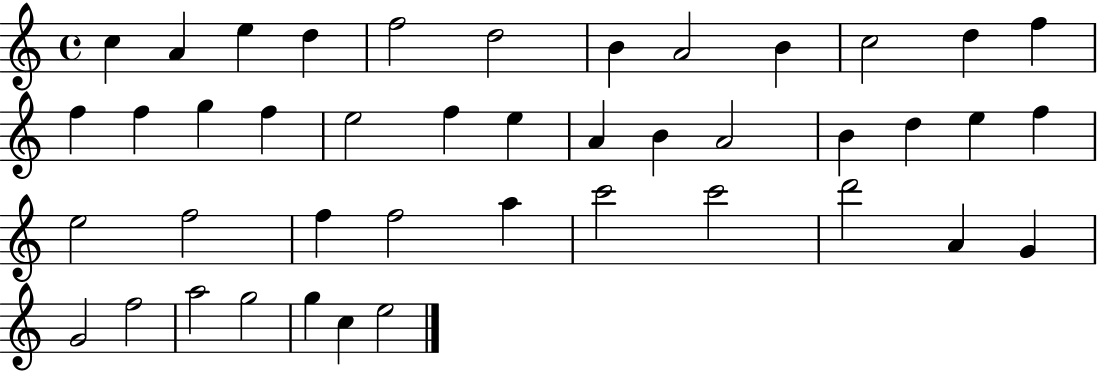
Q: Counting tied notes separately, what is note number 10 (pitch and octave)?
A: C5